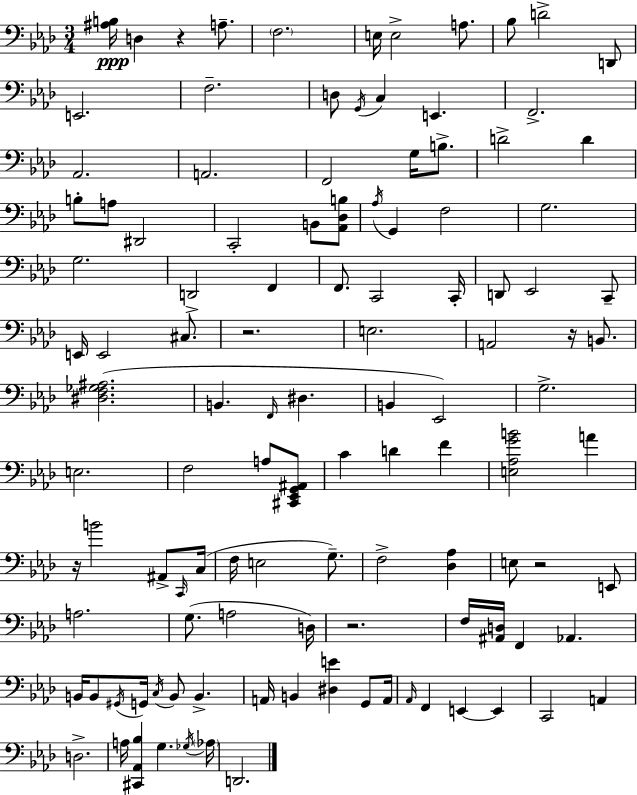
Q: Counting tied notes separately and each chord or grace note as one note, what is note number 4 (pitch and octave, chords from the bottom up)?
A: F3